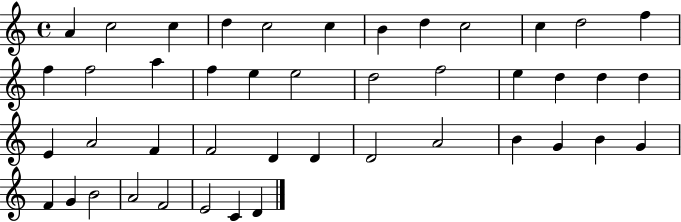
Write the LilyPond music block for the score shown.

{
  \clef treble
  \time 4/4
  \defaultTimeSignature
  \key c \major
  a'4 c''2 c''4 | d''4 c''2 c''4 | b'4 d''4 c''2 | c''4 d''2 f''4 | \break f''4 f''2 a''4 | f''4 e''4 e''2 | d''2 f''2 | e''4 d''4 d''4 d''4 | \break e'4 a'2 f'4 | f'2 d'4 d'4 | d'2 a'2 | b'4 g'4 b'4 g'4 | \break f'4 g'4 b'2 | a'2 f'2 | e'2 c'4 d'4 | \bar "|."
}